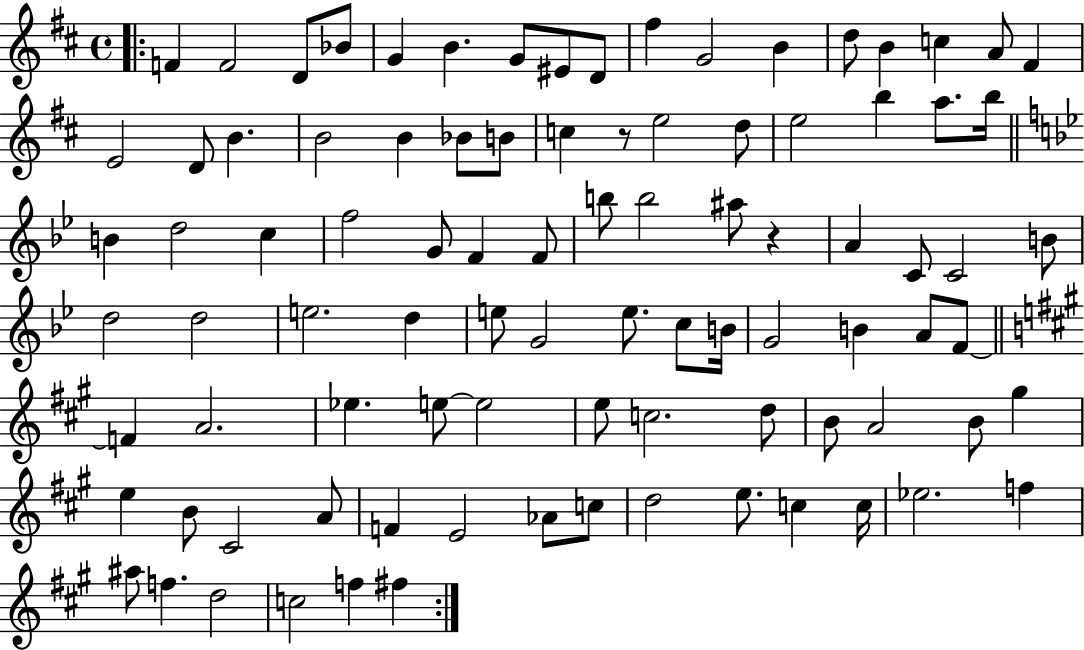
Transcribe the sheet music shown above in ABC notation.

X:1
T:
M:C
L:1/8
K:D
|: =F2 =F4 D _B | G2 B3 G ^E D | f2 G4 B2 | d B2 =c2 A F2 |
E4 D B3 | B4 B2 _B =B | =c2 z e4 d | e4 b2 a3/2 b/2 ||
K:Gm
=B2 d4 c2 | f4 G F2 F | =b =b4 ^a z2 | A2 C C4 =B |
d4 d4 | =e6 d2 | =e G4 =e3/2 c =B/2 | G4 =B2 A F- ||
K:A
=F2 A6 | _e3 =e- =e4 | e =c6 d | B A4 B g2 |
e2 B C4 A | =F2 E4 _A =c | d4 e3/2 =c2 =c/2 | _e6 =f2 |
^a =f3 d4 | =c4 =f2 ^f2 :|